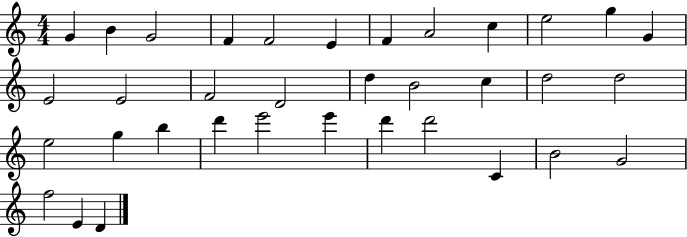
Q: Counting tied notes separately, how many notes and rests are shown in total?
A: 35